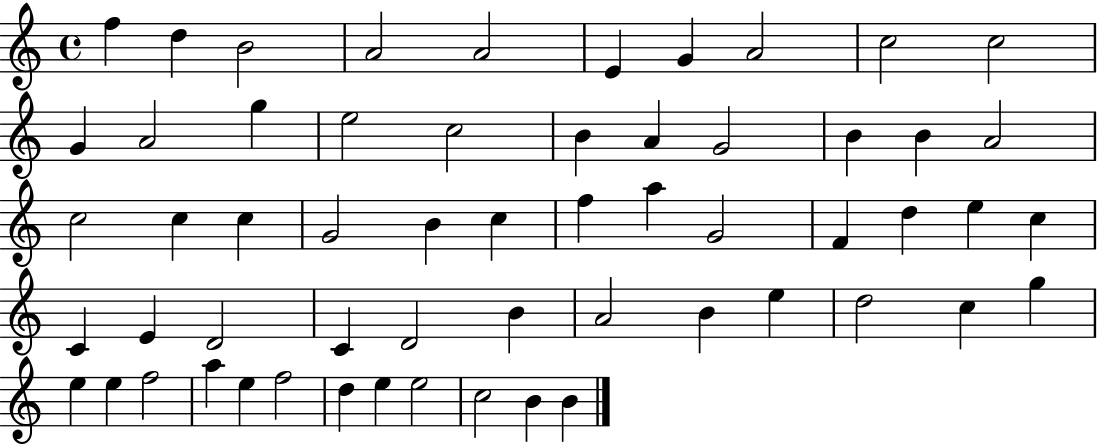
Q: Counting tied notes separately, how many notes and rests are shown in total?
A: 58